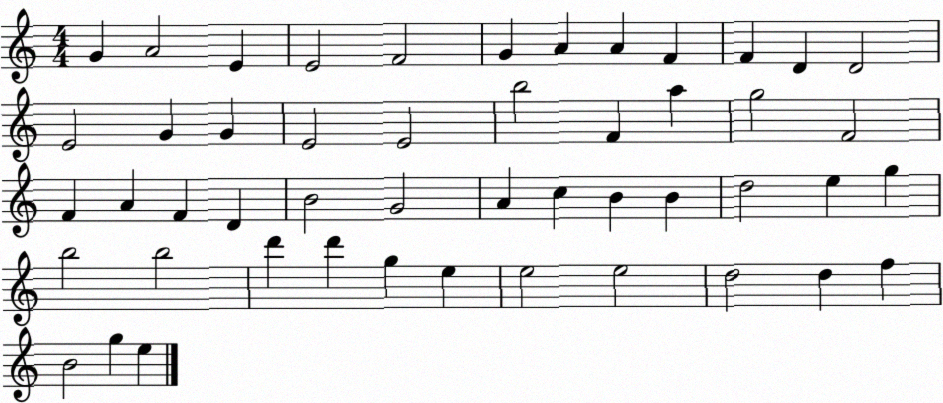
X:1
T:
M:4/4
L:1/8
K:C
G2 A4 E2 | E4 F4 | G2 A2 A2 F2 | F2 D2 D4 |
E4 G2 G2 | E4 E4 | b4 F2 a2 | g4 F4 |
F2 A2 F2 D2 | B4 G4 | A2 c2 B2 B2 | d4 e2 g2 |
b4 b4 | d'2 d'2 g2 e2 | e4 e4 | d4 d2 f2 |
B4 g2 e2 |]